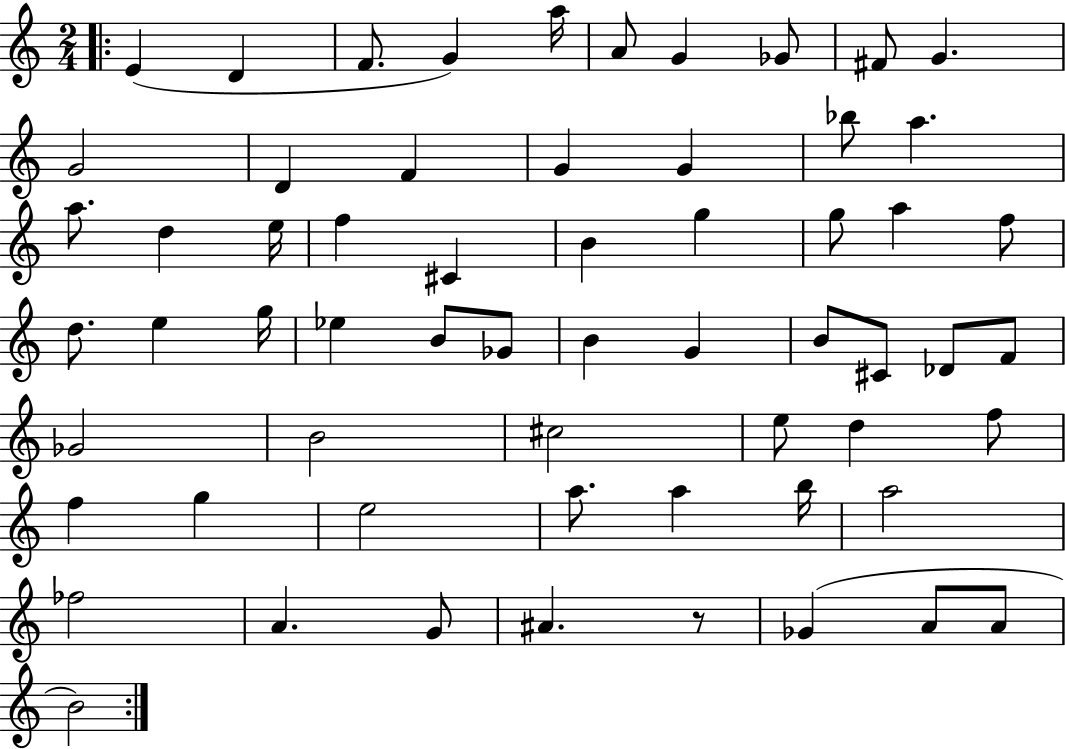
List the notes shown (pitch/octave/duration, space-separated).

E4/q D4/q F4/e. G4/q A5/s A4/e G4/q Gb4/e F#4/e G4/q. G4/h D4/q F4/q G4/q G4/q Bb5/e A5/q. A5/e. D5/q E5/s F5/q C#4/q B4/q G5/q G5/e A5/q F5/e D5/e. E5/q G5/s Eb5/q B4/e Gb4/e B4/q G4/q B4/e C#4/e Db4/e F4/e Gb4/h B4/h C#5/h E5/e D5/q F5/e F5/q G5/q E5/h A5/e. A5/q B5/s A5/h Fb5/h A4/q. G4/e A#4/q. R/e Gb4/q A4/e A4/e B4/h